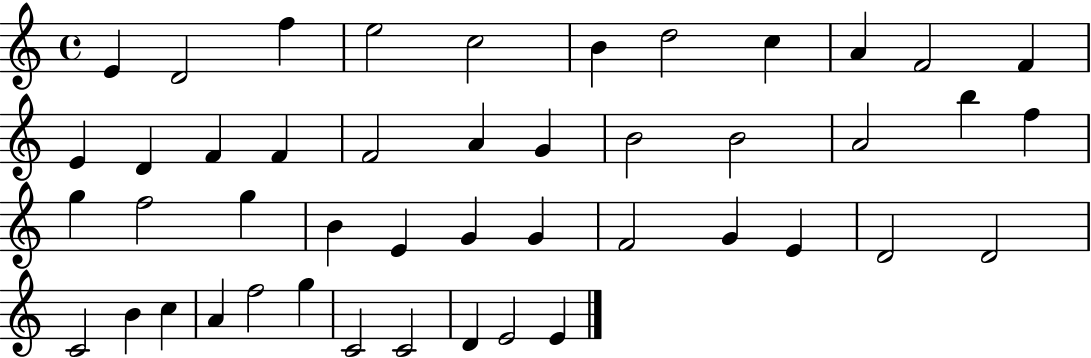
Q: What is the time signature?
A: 4/4